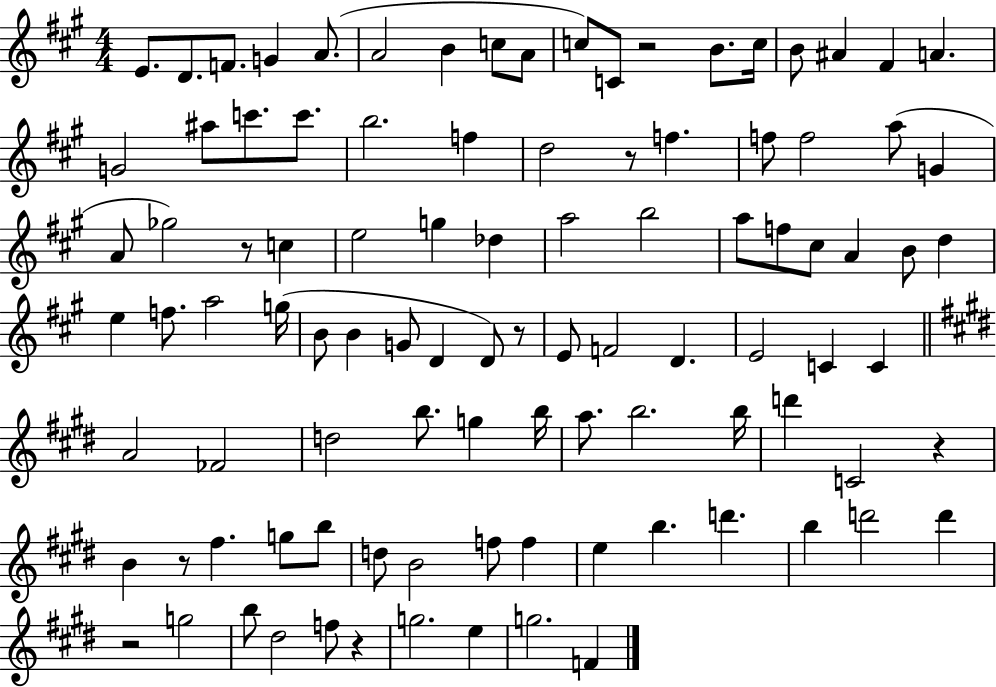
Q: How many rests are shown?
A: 8